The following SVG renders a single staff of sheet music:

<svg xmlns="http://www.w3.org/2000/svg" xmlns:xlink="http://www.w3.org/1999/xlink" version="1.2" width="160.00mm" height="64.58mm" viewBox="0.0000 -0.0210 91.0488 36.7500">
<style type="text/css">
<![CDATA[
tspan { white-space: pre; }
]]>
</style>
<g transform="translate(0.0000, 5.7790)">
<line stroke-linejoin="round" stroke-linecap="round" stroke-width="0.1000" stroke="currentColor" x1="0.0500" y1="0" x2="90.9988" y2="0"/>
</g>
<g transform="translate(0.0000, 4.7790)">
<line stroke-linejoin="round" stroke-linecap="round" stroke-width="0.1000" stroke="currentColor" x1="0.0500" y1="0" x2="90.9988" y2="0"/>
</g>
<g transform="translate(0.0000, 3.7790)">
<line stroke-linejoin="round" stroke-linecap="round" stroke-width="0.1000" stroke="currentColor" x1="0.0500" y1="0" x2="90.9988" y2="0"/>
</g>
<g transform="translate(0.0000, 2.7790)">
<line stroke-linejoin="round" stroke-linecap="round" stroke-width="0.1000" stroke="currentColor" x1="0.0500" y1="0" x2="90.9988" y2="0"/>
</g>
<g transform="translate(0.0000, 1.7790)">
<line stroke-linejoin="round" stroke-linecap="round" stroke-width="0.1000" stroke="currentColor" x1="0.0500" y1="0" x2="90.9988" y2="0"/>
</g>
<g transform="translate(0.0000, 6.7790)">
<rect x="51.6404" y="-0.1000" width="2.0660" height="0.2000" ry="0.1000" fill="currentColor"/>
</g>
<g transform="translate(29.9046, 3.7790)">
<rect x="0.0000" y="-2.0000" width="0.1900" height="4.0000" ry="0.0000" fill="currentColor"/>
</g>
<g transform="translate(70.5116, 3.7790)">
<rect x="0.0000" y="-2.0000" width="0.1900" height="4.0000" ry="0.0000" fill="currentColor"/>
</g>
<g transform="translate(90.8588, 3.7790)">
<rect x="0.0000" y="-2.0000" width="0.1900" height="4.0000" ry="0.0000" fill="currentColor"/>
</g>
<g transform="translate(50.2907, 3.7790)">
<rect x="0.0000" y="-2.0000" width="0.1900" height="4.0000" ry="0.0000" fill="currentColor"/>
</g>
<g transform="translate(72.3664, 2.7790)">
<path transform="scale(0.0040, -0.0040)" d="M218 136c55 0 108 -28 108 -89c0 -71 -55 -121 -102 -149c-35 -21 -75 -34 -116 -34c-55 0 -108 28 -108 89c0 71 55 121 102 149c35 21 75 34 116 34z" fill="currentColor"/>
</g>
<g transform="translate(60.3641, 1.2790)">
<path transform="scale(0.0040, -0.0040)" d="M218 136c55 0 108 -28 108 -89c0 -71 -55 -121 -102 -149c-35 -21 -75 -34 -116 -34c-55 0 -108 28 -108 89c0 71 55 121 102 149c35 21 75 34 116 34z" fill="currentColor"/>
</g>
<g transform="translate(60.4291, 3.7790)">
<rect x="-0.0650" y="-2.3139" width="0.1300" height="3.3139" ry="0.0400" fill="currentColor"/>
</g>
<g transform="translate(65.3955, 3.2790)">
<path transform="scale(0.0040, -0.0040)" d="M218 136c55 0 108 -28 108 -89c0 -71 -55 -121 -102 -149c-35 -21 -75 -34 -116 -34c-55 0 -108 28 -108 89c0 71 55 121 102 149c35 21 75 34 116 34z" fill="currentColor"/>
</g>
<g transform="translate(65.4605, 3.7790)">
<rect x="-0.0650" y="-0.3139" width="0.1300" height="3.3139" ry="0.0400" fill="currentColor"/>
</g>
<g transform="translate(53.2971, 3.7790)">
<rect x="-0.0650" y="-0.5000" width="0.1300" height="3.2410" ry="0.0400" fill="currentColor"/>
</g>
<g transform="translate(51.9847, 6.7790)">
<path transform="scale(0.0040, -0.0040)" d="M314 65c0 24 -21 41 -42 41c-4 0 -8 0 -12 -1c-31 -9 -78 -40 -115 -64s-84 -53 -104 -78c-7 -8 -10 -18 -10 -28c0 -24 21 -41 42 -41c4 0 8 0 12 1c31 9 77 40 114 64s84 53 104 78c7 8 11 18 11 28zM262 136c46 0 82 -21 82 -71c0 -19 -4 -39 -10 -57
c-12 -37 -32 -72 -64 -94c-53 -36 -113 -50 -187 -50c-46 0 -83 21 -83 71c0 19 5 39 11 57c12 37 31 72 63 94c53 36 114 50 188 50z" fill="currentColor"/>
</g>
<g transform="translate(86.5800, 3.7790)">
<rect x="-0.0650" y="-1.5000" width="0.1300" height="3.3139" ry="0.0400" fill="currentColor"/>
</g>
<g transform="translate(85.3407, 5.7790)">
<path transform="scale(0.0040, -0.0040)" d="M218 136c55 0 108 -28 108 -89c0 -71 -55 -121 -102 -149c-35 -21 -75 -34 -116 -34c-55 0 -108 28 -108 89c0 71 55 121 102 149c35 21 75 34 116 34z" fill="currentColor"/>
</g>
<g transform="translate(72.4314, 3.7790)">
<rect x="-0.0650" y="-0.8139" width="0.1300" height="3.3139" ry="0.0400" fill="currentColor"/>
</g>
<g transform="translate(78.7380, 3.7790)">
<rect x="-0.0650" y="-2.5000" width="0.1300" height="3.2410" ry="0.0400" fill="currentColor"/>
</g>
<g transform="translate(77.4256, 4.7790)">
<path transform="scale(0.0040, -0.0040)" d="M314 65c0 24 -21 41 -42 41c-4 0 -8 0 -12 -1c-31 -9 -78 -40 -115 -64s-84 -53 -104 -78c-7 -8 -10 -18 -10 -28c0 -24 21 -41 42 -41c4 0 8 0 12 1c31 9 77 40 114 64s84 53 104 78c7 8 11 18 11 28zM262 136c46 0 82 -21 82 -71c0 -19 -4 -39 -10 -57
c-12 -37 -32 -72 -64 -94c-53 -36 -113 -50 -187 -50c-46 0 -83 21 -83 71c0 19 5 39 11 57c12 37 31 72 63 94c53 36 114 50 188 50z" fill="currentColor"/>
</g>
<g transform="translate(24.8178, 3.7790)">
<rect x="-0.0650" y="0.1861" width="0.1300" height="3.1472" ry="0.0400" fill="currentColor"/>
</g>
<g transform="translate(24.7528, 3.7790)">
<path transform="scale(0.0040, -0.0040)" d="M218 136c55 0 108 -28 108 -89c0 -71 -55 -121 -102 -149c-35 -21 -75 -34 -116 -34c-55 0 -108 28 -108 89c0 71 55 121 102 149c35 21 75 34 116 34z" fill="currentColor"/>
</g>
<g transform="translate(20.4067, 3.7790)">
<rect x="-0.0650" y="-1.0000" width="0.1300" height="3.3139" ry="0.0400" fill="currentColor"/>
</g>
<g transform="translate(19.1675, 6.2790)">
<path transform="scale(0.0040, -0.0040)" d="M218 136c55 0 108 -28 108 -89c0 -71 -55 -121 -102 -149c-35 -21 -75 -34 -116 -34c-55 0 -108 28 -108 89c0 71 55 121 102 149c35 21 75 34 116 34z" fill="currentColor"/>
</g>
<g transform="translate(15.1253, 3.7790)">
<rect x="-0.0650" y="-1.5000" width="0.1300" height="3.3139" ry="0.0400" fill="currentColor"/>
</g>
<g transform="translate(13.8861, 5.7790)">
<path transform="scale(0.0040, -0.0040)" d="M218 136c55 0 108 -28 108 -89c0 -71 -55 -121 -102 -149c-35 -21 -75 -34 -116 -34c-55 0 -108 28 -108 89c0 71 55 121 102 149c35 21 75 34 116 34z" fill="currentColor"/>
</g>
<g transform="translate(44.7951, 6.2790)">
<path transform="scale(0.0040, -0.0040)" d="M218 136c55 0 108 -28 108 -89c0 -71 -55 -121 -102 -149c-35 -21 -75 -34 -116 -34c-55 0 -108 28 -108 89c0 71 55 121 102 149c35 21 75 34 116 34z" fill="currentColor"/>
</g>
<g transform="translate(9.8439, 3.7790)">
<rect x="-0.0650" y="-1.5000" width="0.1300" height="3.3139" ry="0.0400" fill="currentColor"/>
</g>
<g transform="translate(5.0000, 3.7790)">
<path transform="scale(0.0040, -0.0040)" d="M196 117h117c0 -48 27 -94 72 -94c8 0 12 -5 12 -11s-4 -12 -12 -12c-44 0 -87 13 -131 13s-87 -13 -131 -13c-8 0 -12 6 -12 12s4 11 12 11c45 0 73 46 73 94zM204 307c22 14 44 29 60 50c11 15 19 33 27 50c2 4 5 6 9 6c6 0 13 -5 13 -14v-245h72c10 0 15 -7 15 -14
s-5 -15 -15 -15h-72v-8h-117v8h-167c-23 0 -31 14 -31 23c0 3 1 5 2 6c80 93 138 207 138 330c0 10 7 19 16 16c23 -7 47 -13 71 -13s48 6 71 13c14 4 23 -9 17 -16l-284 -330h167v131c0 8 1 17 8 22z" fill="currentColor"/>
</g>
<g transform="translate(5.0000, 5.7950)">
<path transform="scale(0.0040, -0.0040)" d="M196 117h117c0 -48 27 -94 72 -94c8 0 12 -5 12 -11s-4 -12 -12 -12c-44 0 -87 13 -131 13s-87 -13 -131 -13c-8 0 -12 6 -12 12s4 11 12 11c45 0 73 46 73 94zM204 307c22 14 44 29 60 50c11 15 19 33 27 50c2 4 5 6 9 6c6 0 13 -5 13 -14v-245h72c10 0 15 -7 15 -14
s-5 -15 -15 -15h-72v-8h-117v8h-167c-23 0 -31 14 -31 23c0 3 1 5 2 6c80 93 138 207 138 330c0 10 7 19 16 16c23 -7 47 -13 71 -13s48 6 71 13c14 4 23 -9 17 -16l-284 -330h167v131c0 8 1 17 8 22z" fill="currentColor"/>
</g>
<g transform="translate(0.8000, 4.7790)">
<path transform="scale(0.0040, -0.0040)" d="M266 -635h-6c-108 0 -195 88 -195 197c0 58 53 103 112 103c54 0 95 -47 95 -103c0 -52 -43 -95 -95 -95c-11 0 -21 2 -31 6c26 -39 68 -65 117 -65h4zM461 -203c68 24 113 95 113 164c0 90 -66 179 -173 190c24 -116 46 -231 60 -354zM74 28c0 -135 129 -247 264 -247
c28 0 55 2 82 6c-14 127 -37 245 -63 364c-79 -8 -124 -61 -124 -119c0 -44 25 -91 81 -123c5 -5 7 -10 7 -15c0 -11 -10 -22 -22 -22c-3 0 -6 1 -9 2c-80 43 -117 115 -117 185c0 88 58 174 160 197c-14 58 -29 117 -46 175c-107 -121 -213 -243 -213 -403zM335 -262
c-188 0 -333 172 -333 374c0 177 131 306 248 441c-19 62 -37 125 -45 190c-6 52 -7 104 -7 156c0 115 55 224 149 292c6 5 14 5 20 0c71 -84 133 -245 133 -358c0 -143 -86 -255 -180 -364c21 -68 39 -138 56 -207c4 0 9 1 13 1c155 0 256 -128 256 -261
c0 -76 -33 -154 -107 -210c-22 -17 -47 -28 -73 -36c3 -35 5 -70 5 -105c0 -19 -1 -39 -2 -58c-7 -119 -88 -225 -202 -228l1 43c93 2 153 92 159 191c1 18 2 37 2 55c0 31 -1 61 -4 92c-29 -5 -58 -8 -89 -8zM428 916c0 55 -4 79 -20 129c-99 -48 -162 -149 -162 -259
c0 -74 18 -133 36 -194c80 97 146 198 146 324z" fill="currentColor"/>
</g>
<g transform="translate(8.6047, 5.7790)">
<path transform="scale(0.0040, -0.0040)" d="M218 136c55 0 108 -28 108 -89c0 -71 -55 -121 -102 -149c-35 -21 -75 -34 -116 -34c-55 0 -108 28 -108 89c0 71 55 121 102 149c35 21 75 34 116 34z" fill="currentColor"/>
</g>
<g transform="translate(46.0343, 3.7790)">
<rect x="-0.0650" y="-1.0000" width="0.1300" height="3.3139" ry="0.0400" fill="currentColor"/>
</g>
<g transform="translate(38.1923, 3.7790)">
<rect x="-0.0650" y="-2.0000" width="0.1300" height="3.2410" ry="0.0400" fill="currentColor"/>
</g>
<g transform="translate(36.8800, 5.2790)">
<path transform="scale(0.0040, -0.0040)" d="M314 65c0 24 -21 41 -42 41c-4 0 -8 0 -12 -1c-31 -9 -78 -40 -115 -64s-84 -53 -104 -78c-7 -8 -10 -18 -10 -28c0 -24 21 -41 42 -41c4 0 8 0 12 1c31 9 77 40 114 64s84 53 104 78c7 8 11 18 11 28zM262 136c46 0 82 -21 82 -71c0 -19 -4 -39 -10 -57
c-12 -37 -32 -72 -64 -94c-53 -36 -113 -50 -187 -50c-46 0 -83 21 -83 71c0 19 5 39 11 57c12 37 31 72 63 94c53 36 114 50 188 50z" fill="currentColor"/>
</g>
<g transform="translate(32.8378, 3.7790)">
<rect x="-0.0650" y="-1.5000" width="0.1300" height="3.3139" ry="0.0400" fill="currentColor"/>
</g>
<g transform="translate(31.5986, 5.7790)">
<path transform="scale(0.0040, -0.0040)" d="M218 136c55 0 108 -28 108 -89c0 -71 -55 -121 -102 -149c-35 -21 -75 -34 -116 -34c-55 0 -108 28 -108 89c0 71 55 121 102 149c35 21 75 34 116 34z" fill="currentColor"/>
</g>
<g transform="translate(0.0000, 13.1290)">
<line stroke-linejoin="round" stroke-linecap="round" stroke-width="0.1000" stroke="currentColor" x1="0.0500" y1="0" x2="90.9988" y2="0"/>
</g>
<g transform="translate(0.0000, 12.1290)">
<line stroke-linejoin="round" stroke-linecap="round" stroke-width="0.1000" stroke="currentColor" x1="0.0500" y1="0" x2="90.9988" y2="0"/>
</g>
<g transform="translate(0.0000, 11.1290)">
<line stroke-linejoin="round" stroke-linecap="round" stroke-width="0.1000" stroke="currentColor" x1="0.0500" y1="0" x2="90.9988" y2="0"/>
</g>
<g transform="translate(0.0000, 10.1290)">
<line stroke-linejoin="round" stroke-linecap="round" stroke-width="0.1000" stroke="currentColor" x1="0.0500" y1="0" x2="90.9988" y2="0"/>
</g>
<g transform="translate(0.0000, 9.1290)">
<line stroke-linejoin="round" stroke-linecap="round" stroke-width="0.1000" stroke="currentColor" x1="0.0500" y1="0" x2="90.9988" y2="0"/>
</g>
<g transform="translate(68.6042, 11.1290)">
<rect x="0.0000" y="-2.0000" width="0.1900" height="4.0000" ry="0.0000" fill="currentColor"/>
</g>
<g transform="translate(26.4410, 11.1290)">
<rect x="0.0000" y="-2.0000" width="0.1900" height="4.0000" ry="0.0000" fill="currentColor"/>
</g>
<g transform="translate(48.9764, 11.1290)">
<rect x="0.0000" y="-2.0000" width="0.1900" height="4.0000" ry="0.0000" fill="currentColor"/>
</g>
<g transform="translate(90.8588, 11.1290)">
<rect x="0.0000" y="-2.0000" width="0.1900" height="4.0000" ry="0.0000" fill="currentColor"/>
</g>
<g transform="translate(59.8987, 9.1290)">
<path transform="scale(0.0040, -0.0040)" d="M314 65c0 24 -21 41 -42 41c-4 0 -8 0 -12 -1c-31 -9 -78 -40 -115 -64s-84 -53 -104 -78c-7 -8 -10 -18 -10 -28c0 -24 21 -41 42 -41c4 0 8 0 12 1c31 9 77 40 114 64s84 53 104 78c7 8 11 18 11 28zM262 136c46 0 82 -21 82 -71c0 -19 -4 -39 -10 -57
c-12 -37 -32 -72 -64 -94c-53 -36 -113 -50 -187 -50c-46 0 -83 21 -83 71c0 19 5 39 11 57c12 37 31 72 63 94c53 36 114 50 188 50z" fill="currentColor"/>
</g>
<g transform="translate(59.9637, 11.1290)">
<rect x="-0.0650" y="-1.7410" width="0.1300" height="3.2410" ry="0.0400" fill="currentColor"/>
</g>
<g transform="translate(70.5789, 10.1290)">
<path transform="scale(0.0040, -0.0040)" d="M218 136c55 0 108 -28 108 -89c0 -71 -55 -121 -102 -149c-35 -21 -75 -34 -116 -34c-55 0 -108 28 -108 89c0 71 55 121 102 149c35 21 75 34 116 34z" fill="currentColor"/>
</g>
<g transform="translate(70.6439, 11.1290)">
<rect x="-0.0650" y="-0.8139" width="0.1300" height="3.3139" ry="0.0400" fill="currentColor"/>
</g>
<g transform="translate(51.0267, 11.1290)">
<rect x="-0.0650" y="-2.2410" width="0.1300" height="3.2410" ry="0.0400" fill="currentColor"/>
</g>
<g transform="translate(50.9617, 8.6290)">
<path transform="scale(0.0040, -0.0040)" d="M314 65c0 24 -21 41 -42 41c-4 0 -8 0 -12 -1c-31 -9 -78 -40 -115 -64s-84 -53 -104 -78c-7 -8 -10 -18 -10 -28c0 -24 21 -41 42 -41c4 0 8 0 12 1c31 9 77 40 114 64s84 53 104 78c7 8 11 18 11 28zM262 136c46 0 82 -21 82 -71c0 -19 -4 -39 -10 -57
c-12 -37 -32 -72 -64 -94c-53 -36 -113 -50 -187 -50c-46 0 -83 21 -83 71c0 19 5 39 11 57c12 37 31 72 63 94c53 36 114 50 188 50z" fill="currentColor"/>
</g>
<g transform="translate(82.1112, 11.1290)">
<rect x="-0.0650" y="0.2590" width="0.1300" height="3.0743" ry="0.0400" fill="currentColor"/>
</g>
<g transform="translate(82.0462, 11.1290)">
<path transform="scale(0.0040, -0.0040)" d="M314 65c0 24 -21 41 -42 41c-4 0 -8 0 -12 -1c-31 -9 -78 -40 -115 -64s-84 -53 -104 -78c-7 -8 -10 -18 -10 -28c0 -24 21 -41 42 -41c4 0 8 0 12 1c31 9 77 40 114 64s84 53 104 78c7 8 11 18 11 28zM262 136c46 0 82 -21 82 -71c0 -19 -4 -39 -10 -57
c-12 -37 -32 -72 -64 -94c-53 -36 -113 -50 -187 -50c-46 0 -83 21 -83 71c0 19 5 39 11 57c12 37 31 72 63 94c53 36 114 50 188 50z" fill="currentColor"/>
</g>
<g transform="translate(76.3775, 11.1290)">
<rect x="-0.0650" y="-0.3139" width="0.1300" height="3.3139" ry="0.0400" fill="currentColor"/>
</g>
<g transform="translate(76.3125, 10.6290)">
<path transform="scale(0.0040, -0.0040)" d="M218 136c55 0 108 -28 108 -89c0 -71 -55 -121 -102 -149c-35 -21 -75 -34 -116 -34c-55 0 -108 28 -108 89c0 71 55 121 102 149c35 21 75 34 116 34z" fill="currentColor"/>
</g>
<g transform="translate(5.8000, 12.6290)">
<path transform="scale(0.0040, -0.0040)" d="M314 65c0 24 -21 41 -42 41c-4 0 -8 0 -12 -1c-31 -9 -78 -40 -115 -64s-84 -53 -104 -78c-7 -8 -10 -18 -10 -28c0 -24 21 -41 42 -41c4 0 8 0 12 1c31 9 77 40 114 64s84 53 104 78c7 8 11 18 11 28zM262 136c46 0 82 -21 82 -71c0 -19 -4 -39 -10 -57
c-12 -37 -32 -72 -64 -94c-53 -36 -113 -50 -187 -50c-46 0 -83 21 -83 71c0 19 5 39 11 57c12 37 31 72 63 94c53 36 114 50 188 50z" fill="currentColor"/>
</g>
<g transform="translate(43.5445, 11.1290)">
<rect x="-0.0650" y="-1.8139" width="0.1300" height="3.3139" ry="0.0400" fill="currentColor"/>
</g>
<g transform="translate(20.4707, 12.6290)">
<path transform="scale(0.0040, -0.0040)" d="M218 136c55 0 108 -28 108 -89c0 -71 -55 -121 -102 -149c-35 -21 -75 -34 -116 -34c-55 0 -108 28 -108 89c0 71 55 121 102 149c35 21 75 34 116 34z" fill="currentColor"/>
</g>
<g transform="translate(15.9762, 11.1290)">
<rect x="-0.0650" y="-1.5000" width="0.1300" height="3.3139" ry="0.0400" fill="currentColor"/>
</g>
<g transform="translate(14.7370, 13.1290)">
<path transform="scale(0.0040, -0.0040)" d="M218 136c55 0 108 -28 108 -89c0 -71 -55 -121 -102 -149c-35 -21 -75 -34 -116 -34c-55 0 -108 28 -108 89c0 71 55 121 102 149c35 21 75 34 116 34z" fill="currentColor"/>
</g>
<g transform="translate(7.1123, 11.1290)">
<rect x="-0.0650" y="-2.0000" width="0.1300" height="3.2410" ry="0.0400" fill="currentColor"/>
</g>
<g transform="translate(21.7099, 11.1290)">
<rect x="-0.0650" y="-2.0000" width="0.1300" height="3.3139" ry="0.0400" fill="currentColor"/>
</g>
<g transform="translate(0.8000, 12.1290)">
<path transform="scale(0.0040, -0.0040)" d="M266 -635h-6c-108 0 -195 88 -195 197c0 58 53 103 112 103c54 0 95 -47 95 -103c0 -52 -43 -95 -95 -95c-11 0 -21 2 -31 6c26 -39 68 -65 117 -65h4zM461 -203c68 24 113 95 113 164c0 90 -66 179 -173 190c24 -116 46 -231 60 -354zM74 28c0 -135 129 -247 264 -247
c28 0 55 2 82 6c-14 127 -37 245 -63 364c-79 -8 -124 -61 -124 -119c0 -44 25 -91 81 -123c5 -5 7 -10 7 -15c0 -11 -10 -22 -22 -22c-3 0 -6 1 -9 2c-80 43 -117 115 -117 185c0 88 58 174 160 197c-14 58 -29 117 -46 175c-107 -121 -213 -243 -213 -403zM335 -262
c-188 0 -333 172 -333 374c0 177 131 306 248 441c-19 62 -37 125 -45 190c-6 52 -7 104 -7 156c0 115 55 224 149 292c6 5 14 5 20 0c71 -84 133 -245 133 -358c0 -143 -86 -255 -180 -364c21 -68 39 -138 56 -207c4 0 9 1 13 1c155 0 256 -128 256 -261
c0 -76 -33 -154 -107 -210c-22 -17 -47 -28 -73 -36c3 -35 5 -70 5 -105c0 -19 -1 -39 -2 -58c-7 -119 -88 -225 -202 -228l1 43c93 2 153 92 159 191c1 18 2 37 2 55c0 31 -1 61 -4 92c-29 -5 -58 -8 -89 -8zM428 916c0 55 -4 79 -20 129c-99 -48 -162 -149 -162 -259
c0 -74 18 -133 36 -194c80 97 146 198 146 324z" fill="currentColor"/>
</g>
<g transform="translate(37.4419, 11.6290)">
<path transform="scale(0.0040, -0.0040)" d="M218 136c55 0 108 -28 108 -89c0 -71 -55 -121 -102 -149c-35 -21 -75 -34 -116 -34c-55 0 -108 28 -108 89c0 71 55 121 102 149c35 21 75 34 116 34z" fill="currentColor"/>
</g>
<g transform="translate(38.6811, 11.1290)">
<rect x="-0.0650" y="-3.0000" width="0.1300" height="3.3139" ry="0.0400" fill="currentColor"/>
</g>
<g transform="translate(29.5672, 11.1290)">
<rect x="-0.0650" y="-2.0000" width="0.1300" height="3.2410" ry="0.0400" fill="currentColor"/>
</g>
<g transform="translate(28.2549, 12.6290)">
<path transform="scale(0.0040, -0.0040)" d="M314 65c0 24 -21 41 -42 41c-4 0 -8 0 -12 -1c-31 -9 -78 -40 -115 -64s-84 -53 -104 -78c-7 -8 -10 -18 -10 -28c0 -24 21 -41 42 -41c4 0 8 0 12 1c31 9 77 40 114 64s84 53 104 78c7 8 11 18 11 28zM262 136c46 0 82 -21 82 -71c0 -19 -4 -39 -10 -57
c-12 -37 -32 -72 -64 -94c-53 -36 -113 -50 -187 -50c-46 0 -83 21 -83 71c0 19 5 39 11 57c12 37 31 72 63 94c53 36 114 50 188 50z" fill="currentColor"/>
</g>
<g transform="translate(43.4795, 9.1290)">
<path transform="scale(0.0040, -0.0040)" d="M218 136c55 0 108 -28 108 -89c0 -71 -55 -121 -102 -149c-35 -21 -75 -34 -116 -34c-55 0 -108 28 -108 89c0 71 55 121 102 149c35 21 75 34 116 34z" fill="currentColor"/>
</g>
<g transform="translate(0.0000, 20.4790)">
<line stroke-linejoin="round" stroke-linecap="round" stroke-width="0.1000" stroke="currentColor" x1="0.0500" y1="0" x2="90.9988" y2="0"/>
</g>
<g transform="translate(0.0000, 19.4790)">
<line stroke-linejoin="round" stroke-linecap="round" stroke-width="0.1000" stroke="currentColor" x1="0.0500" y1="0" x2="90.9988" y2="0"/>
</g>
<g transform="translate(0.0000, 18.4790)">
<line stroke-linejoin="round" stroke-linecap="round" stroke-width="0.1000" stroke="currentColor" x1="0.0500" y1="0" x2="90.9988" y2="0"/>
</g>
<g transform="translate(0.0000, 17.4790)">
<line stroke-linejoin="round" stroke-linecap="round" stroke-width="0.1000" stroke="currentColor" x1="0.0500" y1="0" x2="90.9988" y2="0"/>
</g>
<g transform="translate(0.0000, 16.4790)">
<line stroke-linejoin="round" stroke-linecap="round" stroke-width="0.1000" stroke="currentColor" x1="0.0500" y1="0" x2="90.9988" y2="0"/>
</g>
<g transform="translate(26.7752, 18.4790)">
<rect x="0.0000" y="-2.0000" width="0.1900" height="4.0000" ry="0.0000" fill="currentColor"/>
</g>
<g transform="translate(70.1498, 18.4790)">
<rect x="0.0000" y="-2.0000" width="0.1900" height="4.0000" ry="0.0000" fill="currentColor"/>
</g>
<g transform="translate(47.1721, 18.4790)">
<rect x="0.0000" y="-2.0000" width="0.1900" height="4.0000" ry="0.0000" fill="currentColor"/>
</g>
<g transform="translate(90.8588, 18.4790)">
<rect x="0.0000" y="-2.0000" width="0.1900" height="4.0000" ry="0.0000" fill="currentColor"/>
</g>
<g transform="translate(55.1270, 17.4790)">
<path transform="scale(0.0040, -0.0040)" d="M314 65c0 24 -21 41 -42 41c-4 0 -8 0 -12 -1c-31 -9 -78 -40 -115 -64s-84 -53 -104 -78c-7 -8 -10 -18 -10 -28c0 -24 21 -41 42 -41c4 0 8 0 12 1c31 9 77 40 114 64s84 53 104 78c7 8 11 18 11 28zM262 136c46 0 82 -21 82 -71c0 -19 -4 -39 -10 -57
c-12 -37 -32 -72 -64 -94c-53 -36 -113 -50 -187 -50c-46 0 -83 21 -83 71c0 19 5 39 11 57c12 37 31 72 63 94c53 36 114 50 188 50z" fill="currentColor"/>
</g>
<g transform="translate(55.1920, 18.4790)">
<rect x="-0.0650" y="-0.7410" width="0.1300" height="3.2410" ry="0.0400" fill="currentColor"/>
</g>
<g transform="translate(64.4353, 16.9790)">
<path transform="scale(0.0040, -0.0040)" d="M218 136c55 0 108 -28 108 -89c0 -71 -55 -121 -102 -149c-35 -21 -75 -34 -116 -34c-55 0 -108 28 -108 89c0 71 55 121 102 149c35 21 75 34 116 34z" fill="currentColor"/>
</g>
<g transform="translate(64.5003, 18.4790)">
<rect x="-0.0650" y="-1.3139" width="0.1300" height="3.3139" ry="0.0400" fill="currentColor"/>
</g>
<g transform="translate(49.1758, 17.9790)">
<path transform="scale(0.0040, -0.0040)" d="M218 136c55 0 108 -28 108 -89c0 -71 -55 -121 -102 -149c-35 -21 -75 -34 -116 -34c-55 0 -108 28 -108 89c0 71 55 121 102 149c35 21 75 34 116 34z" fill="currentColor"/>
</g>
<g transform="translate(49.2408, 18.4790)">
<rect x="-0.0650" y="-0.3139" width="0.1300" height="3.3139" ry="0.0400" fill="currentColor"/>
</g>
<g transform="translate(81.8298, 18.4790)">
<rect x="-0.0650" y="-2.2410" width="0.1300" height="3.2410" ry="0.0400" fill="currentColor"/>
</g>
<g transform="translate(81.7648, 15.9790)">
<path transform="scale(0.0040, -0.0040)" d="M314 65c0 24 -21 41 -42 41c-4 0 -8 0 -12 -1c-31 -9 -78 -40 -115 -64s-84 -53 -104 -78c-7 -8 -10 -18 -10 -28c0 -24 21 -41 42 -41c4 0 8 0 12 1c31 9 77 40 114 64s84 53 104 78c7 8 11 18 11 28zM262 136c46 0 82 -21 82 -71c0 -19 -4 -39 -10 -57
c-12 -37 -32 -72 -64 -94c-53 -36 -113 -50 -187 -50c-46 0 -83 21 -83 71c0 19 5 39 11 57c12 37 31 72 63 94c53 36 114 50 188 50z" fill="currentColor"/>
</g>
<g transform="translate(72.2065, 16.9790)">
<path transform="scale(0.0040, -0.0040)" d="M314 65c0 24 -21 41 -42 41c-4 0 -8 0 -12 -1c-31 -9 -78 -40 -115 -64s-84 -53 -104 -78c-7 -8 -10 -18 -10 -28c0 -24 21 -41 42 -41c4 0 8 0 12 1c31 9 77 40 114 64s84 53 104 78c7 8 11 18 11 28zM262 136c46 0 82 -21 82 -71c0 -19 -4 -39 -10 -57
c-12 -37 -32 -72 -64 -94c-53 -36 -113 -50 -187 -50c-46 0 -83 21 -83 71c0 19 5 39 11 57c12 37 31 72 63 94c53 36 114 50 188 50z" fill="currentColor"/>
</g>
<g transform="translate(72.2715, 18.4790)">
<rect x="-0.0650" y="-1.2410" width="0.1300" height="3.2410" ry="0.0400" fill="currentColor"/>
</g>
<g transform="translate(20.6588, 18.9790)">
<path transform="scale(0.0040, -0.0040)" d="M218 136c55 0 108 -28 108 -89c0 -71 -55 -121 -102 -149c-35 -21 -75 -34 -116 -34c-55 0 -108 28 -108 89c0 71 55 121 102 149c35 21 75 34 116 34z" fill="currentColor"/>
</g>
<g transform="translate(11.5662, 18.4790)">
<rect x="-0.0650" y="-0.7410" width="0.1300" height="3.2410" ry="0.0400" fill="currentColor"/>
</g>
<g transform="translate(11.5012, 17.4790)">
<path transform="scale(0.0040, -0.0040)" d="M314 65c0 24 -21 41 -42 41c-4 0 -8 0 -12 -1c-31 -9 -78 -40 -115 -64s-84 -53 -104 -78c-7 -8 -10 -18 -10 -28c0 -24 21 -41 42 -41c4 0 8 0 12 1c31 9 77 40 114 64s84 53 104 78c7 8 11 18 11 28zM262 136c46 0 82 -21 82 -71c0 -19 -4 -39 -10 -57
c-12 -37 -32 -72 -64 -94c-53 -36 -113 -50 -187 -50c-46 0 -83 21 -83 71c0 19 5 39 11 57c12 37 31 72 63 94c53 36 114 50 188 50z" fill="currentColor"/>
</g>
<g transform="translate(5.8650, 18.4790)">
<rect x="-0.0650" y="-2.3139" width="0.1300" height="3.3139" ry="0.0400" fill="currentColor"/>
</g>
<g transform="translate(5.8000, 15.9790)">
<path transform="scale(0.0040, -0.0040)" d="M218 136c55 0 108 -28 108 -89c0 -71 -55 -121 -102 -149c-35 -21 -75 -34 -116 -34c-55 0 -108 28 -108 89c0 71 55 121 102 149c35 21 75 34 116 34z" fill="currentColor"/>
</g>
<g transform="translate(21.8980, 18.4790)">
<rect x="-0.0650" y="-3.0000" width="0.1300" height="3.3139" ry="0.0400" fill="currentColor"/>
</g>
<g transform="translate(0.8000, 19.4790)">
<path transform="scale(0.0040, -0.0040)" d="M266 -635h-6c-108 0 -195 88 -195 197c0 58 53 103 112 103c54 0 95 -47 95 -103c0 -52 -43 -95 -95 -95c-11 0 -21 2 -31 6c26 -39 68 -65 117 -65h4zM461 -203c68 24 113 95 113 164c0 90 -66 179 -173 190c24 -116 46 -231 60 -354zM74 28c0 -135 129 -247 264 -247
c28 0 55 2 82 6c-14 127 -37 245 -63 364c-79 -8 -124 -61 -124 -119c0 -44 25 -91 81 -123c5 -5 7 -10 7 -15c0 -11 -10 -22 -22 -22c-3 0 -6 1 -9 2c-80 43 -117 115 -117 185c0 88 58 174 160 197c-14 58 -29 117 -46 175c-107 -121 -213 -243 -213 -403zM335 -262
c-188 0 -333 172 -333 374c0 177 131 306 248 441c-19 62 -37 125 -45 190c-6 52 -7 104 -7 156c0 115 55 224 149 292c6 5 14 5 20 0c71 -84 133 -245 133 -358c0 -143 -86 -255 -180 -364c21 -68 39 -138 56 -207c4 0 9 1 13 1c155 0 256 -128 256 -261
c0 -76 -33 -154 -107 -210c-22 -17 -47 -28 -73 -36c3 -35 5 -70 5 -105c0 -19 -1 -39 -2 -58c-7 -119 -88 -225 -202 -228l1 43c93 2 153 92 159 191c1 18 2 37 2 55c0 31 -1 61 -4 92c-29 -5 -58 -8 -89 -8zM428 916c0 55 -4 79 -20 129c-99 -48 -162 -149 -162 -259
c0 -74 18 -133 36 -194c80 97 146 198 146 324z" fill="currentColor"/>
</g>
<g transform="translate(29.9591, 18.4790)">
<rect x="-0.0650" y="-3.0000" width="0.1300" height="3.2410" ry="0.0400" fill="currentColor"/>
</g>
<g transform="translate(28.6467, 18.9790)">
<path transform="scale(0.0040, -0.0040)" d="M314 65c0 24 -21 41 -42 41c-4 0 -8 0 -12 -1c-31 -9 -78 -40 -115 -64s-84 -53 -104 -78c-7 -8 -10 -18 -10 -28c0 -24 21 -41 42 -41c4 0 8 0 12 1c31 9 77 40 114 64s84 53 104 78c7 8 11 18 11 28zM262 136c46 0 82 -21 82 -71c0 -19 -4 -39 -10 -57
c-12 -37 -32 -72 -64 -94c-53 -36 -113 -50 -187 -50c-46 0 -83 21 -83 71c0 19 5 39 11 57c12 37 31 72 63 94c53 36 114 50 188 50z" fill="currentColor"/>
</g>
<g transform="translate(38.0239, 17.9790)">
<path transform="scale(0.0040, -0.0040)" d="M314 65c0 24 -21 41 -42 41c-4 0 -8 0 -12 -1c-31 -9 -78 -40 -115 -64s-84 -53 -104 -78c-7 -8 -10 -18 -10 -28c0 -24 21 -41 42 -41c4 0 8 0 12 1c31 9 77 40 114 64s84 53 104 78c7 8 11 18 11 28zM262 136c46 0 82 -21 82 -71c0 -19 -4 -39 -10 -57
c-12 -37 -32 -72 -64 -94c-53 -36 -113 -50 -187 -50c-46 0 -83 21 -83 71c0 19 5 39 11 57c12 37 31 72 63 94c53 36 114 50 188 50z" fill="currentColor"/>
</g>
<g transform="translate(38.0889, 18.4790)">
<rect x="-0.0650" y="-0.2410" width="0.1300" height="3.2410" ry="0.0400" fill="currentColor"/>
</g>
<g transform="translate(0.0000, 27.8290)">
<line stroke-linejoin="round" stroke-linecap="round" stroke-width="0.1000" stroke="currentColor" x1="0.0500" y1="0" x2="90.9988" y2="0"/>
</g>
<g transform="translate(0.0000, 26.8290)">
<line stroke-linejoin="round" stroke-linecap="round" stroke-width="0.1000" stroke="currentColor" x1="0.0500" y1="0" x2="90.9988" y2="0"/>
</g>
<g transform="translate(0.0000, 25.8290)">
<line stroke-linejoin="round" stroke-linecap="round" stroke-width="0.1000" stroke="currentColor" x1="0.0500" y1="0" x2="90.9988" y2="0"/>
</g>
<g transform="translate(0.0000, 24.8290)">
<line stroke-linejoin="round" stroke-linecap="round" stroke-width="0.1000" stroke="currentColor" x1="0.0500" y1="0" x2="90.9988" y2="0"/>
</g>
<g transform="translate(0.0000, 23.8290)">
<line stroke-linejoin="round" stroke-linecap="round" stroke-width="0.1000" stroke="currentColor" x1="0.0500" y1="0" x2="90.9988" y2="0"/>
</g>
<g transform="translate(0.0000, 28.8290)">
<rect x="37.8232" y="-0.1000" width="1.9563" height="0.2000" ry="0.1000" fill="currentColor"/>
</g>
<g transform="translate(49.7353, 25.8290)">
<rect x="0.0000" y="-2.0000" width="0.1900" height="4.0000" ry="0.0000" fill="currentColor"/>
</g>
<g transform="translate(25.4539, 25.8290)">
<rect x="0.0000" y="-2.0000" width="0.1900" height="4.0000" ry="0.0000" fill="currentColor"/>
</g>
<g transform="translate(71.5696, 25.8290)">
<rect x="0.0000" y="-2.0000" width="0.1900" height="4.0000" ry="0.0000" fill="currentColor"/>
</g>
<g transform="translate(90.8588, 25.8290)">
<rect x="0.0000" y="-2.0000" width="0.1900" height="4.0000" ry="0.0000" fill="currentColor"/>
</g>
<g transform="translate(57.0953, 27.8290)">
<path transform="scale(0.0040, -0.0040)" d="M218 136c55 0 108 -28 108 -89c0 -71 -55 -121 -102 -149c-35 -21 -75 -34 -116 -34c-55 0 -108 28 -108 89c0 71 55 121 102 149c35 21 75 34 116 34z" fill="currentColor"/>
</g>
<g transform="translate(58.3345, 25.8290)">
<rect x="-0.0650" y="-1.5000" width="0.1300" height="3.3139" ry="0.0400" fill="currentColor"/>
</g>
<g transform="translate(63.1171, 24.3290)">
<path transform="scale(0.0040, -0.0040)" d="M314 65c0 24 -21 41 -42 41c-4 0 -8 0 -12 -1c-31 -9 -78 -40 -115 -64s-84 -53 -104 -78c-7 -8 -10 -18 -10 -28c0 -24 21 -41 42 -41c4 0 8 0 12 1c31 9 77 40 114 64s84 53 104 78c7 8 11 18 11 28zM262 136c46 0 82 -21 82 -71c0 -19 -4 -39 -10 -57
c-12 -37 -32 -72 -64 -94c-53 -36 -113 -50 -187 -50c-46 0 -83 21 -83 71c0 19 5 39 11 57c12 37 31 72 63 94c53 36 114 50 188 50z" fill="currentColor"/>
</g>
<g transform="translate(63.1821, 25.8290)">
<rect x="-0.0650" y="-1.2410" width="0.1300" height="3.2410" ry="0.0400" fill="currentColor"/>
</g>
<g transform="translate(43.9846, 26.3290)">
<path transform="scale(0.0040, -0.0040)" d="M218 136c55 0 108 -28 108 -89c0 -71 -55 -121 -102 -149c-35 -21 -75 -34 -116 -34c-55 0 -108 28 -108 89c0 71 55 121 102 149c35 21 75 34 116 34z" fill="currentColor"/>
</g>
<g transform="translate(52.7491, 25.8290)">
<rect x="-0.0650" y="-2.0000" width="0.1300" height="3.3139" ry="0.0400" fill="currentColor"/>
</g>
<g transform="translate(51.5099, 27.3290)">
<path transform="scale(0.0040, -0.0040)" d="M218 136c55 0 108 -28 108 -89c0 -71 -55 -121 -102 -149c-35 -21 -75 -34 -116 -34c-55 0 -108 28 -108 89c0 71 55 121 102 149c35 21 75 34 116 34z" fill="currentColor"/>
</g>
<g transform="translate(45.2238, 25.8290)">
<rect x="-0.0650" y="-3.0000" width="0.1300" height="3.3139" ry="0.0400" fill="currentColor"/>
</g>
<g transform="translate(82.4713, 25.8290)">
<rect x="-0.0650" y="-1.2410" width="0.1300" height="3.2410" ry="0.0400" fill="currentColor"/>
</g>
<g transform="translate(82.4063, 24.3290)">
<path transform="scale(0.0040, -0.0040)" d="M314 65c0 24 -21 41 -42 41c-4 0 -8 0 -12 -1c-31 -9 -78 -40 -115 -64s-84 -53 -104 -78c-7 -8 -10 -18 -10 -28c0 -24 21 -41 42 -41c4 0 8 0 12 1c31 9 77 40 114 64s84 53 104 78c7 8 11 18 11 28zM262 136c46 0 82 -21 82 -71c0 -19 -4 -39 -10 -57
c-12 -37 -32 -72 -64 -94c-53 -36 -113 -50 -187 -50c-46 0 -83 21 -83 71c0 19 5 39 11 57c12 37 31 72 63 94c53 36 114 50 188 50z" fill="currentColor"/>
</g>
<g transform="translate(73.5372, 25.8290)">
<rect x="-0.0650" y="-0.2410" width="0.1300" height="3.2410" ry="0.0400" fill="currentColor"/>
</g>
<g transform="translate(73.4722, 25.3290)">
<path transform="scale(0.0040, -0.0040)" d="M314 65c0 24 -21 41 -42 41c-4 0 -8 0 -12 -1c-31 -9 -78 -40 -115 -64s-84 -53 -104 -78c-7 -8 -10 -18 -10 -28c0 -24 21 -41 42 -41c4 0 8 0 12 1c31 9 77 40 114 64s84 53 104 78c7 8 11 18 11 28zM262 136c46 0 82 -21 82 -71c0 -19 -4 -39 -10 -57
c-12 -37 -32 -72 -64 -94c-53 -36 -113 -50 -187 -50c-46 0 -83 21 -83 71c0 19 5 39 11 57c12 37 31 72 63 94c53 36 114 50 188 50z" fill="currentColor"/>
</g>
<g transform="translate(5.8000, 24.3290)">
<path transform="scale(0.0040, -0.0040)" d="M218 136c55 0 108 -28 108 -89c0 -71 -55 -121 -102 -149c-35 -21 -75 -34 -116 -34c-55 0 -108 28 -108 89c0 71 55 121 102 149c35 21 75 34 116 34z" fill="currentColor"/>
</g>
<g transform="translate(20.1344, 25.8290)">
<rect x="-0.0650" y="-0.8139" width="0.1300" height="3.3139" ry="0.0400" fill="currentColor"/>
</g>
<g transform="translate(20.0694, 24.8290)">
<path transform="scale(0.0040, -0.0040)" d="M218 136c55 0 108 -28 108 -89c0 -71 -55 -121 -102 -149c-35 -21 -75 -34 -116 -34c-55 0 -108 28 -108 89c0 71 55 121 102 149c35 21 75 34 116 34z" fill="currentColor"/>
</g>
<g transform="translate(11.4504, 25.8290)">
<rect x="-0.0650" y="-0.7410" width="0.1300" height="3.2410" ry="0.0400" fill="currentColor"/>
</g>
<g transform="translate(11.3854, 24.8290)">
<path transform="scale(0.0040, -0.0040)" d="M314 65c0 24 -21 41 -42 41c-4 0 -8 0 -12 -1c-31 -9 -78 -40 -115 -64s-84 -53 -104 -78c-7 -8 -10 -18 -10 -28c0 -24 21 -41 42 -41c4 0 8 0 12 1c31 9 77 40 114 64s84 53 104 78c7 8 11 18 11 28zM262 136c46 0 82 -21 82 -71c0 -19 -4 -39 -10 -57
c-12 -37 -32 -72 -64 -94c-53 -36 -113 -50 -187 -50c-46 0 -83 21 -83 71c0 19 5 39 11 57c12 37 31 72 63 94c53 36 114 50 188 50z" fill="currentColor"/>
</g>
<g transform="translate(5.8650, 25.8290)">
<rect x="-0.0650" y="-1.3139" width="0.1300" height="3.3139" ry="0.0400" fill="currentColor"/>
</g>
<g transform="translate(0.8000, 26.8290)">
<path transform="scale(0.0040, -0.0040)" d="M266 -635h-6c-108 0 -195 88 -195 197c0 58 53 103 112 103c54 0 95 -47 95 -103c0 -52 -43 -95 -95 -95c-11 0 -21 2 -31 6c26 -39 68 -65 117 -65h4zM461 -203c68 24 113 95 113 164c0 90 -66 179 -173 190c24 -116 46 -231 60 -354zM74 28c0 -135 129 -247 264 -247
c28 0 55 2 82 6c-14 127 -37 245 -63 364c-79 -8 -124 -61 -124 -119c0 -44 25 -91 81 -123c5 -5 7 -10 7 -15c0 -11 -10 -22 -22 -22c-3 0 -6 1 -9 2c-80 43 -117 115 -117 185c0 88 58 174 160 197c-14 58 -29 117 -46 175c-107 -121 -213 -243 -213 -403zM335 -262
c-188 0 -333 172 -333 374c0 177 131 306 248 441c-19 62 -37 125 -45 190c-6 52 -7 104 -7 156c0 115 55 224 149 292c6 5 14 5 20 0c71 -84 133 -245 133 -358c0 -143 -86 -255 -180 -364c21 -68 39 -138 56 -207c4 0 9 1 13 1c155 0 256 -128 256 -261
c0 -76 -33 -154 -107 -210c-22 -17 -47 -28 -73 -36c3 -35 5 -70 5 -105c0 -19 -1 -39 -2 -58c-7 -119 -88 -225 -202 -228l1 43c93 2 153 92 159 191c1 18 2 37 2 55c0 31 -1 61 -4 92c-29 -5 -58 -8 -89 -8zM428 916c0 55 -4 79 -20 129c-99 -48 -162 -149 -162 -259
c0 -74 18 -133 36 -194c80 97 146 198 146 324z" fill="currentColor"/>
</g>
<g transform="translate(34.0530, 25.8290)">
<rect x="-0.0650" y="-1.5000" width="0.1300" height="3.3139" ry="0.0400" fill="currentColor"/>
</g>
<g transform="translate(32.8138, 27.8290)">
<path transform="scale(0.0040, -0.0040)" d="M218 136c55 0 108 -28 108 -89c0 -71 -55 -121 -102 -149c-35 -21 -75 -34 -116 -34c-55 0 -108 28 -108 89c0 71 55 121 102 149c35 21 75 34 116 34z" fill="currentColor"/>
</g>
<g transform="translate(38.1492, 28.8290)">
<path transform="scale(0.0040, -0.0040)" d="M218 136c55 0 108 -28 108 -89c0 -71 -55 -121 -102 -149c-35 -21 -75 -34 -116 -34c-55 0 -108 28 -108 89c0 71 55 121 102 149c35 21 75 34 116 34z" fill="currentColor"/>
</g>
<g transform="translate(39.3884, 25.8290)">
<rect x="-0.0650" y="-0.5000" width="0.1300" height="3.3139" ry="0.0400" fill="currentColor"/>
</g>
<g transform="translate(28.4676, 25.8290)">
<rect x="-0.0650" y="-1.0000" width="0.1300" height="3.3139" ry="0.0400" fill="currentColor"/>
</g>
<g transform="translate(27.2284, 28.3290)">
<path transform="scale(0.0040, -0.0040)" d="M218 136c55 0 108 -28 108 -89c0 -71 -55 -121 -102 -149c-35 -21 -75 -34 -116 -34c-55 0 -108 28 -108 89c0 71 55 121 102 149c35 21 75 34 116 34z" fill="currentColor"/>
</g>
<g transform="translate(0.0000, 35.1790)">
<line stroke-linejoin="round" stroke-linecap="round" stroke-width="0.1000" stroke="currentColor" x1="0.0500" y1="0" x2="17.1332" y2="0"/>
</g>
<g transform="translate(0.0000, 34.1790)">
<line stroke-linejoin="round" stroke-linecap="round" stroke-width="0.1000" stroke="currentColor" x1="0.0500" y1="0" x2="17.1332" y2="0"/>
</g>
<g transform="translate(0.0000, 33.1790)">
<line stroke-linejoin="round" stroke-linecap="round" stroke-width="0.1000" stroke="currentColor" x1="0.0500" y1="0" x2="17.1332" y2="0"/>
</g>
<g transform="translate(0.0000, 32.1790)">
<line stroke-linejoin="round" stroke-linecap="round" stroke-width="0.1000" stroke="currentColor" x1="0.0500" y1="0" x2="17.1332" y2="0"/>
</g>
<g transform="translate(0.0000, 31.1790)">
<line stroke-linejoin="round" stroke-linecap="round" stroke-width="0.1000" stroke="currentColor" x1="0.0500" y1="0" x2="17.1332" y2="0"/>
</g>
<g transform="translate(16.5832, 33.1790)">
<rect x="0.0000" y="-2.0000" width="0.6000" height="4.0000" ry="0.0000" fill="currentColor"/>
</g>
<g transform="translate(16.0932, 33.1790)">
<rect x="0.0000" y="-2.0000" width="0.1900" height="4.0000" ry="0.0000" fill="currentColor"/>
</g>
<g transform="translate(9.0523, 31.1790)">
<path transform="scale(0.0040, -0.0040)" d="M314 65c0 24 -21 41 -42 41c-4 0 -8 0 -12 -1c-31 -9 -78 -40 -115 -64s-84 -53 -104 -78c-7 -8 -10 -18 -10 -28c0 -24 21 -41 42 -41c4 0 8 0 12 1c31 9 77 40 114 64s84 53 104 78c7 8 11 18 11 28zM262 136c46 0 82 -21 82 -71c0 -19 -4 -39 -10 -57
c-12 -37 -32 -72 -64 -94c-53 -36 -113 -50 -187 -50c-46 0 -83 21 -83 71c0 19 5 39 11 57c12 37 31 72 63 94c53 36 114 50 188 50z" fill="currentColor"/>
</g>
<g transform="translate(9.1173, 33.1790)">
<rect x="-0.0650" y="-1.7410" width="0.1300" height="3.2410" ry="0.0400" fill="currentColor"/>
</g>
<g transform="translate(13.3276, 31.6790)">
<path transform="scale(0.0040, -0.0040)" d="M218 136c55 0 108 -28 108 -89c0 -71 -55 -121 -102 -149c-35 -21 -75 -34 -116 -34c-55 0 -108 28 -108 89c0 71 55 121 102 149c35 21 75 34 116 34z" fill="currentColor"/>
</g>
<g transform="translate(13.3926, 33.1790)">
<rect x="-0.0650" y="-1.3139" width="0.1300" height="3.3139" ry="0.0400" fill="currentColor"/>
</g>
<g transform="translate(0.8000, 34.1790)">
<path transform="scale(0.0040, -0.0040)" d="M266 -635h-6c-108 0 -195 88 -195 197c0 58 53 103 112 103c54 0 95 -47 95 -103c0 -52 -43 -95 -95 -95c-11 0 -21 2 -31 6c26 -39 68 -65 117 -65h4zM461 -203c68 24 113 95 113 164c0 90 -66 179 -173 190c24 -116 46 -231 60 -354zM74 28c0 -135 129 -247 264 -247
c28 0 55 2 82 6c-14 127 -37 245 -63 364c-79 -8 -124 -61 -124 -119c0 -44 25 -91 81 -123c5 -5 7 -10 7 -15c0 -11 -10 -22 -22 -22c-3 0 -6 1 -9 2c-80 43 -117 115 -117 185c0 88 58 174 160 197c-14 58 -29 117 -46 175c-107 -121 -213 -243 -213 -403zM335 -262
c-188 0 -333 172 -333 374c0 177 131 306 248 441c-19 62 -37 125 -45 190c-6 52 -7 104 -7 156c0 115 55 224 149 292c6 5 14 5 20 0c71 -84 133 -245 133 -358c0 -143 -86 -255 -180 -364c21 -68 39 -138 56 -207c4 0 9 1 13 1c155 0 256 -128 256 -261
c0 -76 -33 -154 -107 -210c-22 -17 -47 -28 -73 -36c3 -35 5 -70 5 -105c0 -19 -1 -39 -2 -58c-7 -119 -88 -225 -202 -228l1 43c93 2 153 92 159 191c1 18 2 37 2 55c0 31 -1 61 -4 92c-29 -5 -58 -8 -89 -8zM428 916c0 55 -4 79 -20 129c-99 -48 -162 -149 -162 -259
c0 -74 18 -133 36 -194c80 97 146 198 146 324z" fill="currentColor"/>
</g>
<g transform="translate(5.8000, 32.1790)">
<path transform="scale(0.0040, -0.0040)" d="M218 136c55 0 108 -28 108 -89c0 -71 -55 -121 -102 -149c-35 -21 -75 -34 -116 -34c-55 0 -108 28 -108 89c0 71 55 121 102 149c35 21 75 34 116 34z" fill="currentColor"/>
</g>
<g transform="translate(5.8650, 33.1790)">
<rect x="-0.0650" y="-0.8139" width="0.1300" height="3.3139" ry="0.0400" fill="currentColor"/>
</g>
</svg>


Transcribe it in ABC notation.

X:1
T:
M:4/4
L:1/8
K:C
E2 E2 D2 B2 | E2 F4 D2 | C4 g2 c2 | d2 G4 E2 |
F4 E2 F2 | F4 A2 f2 | g4 f4 | d2 c2 B4 |
g2 d4 A2 | A4 c4 | c2 d4 e2 | e4 g4 |
e2 d4 d2 | D2 E2 C2 A2 | F2 E2 e4 | c4 e4 |
d2 f4 e2 |]